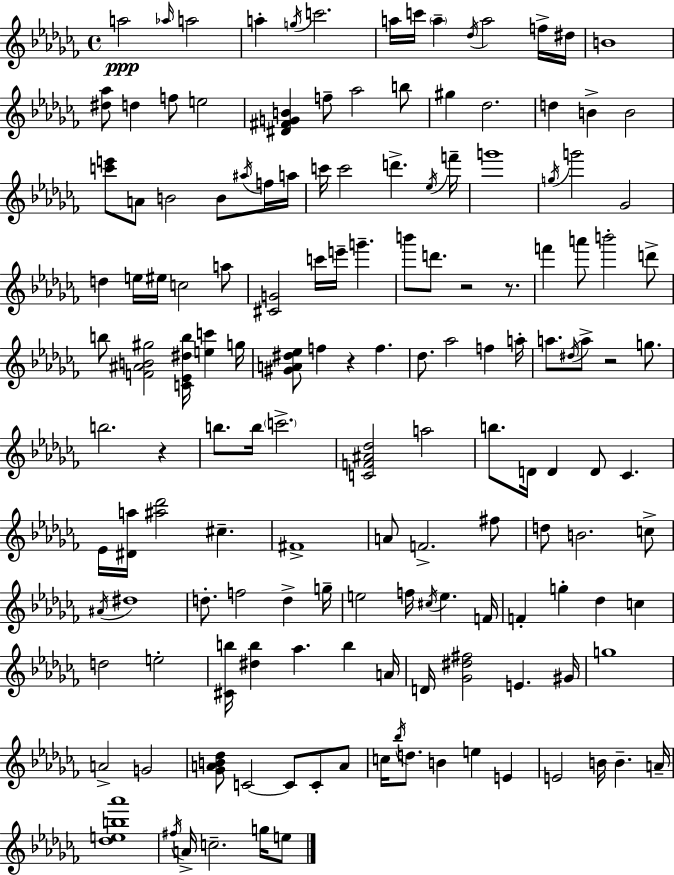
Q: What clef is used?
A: treble